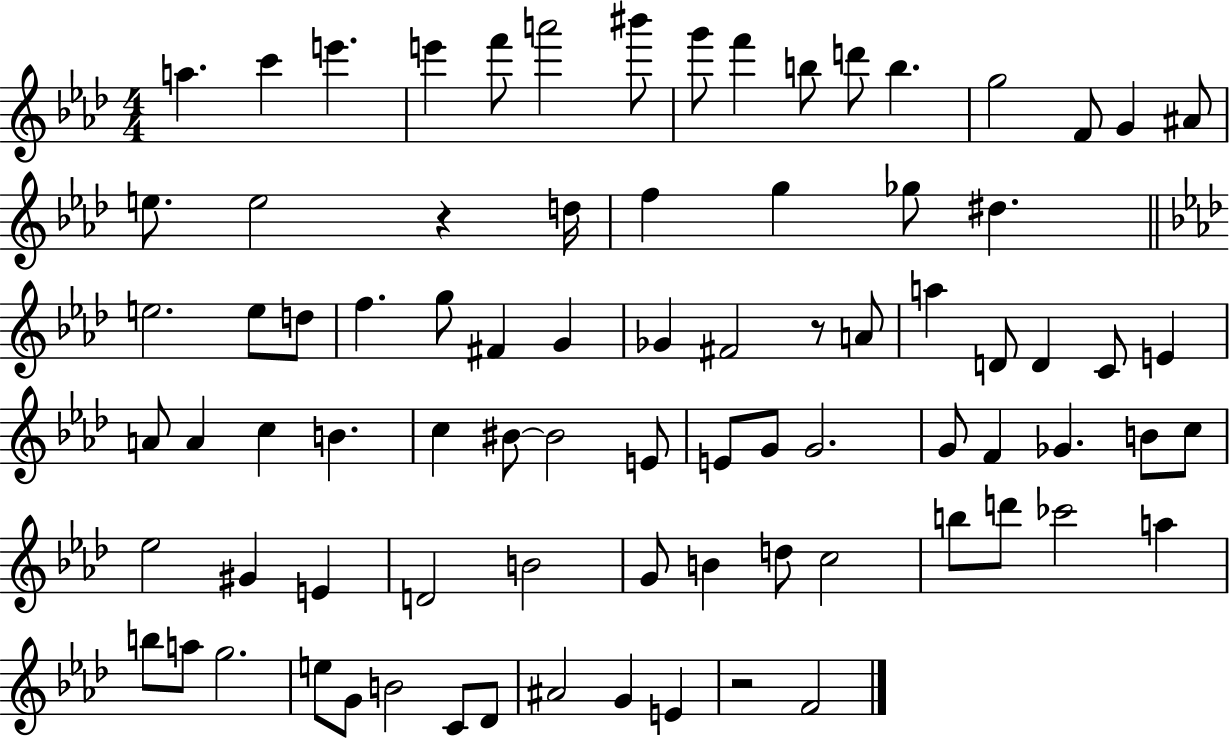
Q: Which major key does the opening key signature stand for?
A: Ab major